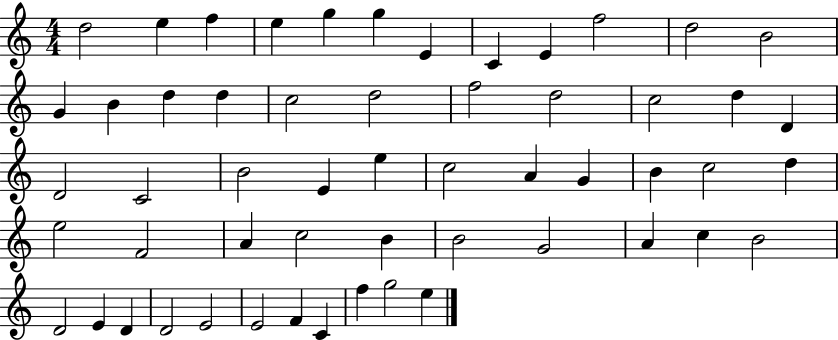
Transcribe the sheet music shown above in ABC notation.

X:1
T:
M:4/4
L:1/8
K:C
d4 e2 f2 | e2 g2 g2 E2 | C2 E2 f4 | d4 B4 |
G2 B2 d2 d2 | c4 d4 | f4 d4 | c4 d2 D2 |
D4 C4 | B4 E2 e2 | c4 A2 G2 | B2 c4 d2 |
e4 F4 | A2 c4 B2 | B4 G4 | A2 c2 B4 |
D4 E2 D2 | D4 E4 | E4 F2 C2 | f2 g4 e2 |]